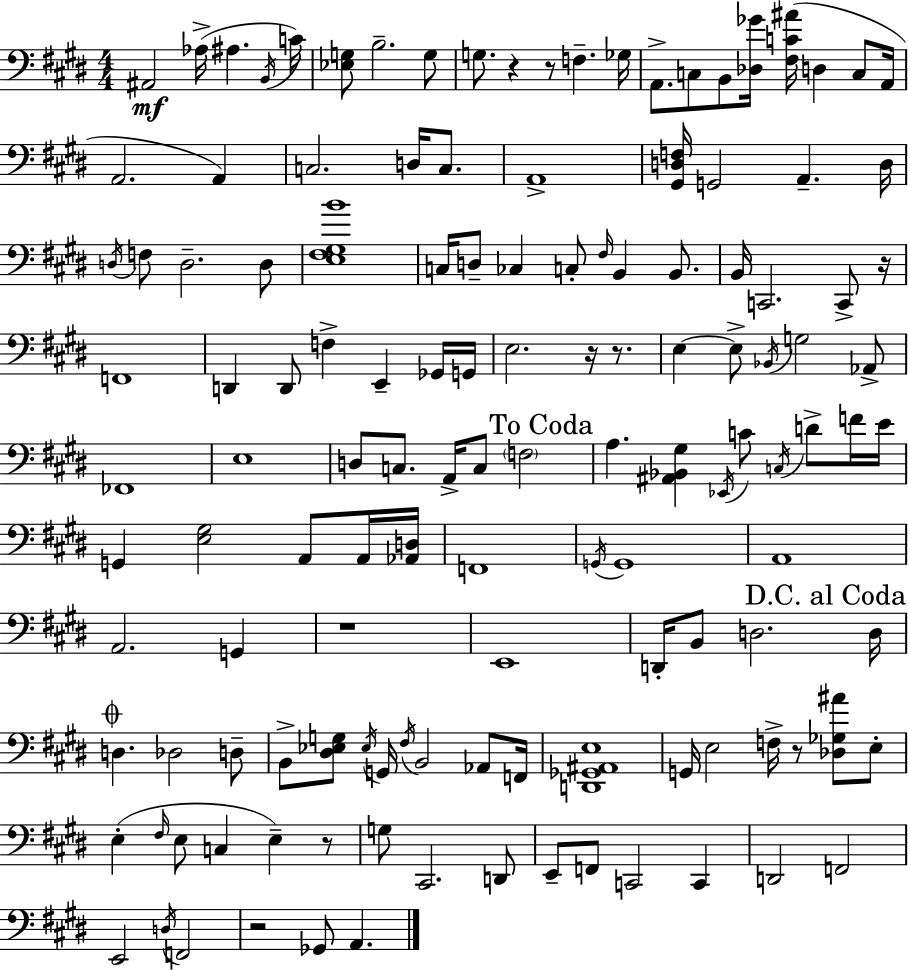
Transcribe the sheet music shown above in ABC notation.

X:1
T:
M:4/4
L:1/8
K:E clef=bass
!mf!^A,,4 (!accent!_A,/2 ^A,3 {/B,,/2} =C/2) | [_E,=G,] !tenuto!B,6 =G, | =G,3/2 z2 z !tenuto!=F,3 _G,/2 | !accent!A,,3/2 =C, B,, [_D,_G]/2 ([F,=C^A]/2 =D,2 =C, =A,,/2 |
A,,6 A,,2) | =C,6 =D,/2 =C,3/2 | !accent!A,,8 | [G,,=D,=F,]/2 =G,,4 !tenuto!A,,3 =D,/2 |
{/=D,/2} =F, !tenuto!=D,6 =D, | [E,F,G,B]8 | =C,/2 !tenuto!=D, _C,2 .=C, {F,/2} B,,2 B,,3/2 | B,,/2 =C,,6 !accent!=C,, z/2 |
=F,,8 | =D,,2 =D,, !accent!=F,2 !tenuto!E,,2 _G,,/2 =G,,/2 | E,6 z/2 z3/2 | E,2- !accent!E, {/_B,,/2} =G,4 !accent!_A,, |
_F,,8 | E,8 | =D, =C,3/2 !accent!A,,/2 =C, =F,4 "^To Coda"| A,3 [^A,,_B,,G,]2 {/_E,,/2} =C {/=C,/2} !accent!=D =F/2 =E/2 |
=G,,2 [E,^G,]4 A,, A,,/2 [_A,,=D,]/2 | =F,,8 | {/=G,,/2} =G,,8 | A,,8 |
A,,6 =G,,2 | z8 | E,,8 | .=D,,/2 B,, =D,6 =D,/2 "^D.C. al Coda"|
!coda!=D,3 _D,4 !tenuto!=D, | !accent!B,, [D,_E,=G,] {/_E,/2} =G,,/2 {/F,/2} B,,4 _A,, =F,,/2 | [=D,,_G,,^A,,E,]8 | =G,,/2 E,4 !accent!=F,/2 z [_D,_G,^A] .E, |
(.E,2 {F,/2} E, =C,2 !tenuto!E,2) z | =G, C,,6 =D,, | !tenuto!E,, =F,, =C,,4 =C,,2 | =D,,4 =F,,4 |
E,,4 {/=D,/2} =F,,4 | z4 _G,, A,,3 |]